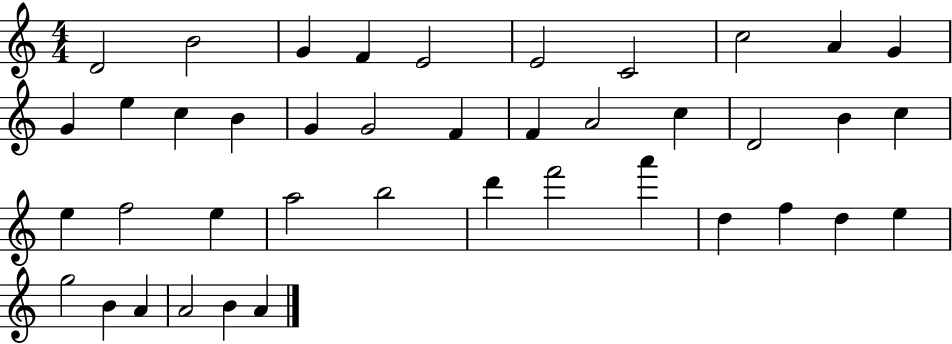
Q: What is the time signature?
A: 4/4